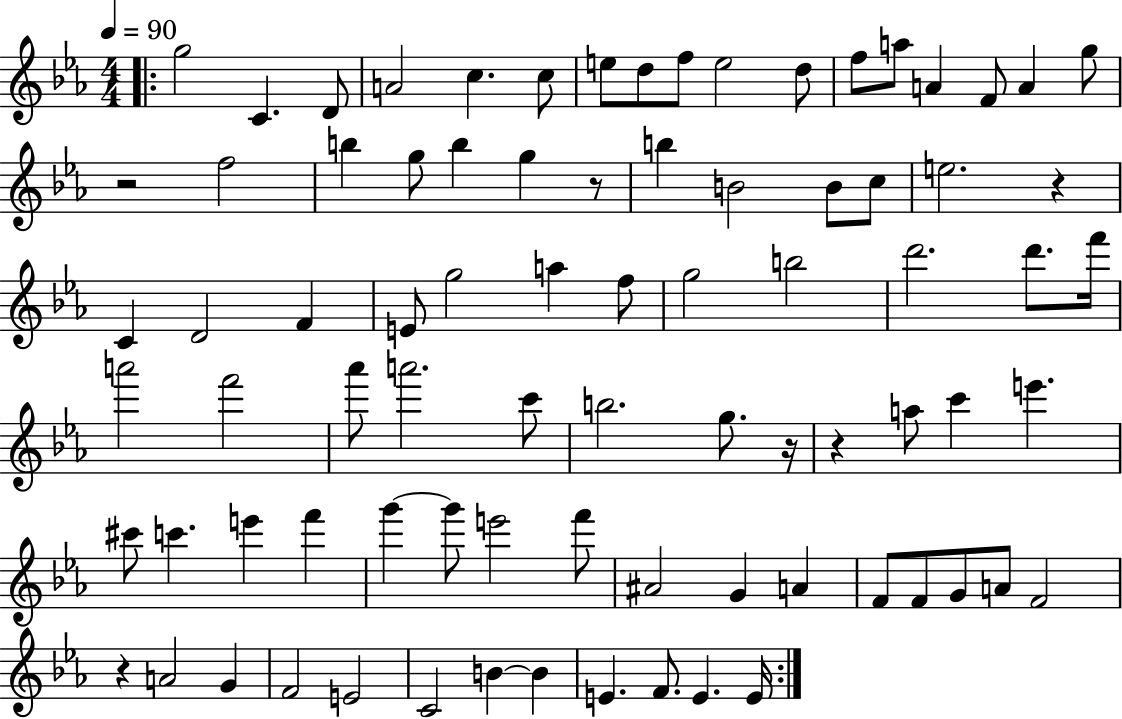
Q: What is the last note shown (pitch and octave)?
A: E4